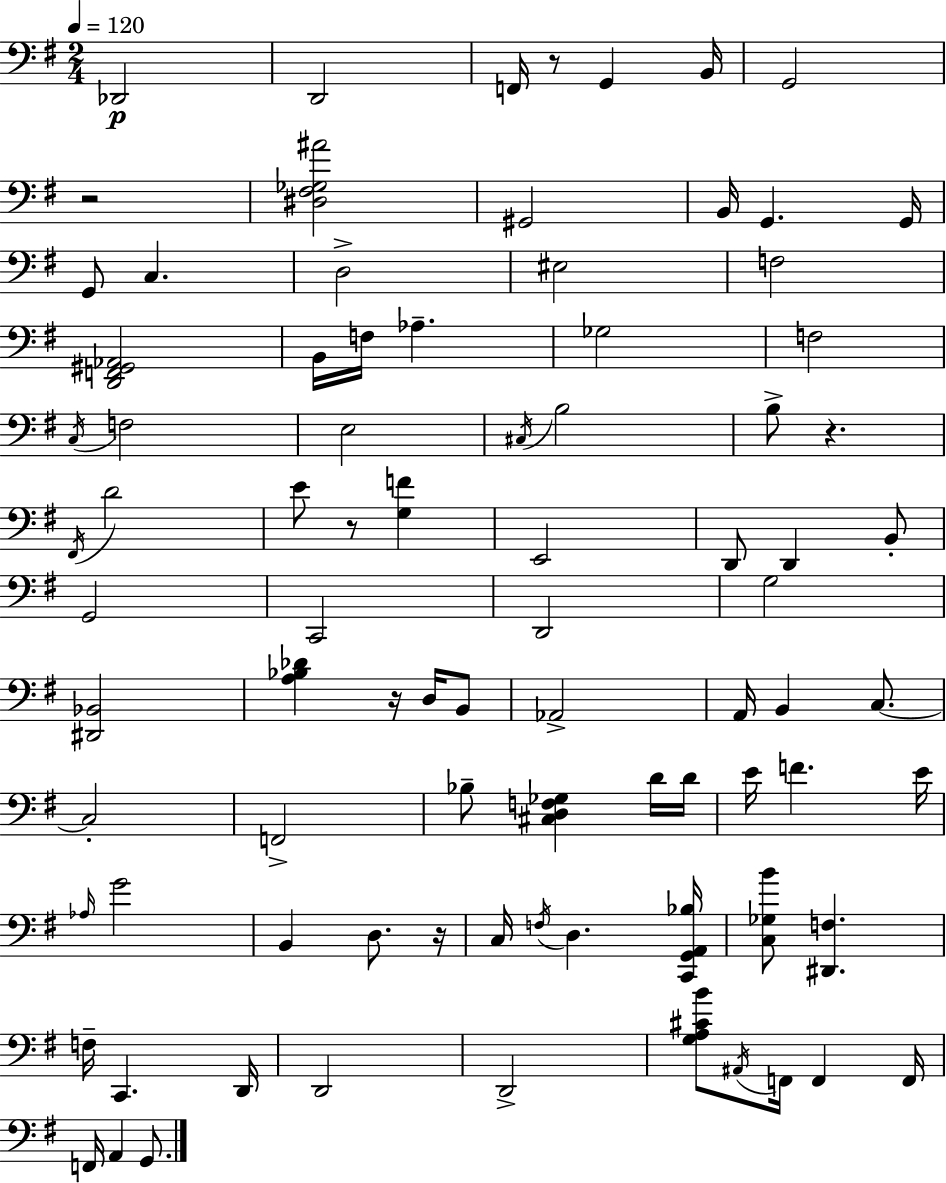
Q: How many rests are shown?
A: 6